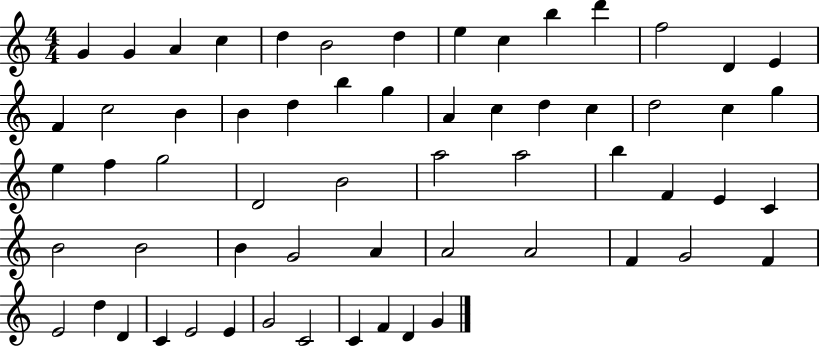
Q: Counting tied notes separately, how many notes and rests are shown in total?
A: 61